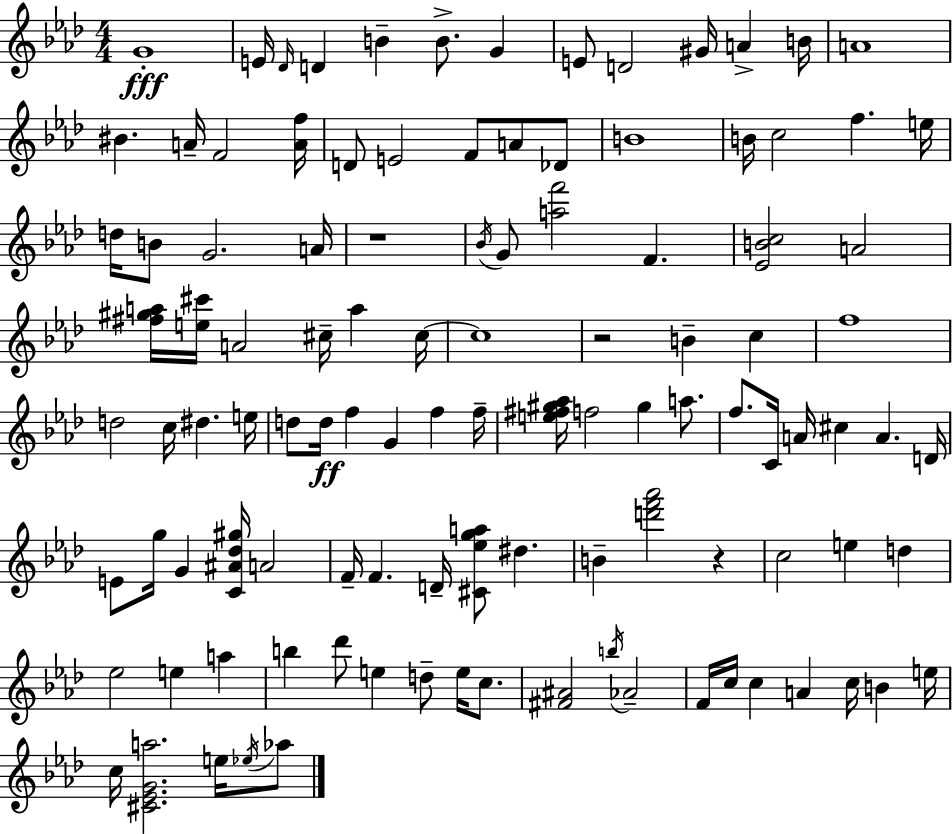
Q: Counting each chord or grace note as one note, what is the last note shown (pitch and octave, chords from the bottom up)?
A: Ab5